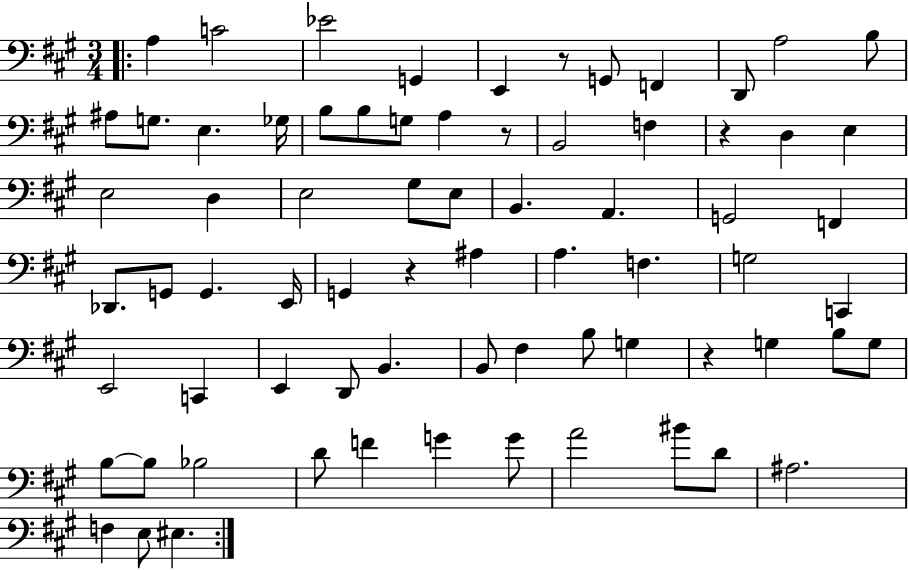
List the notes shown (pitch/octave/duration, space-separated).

A3/q C4/h Eb4/h G2/q E2/q R/e G2/e F2/q D2/e A3/h B3/e A#3/e G3/e. E3/q. Gb3/s B3/e B3/e G3/e A3/q R/e B2/h F3/q R/q D3/q E3/q E3/h D3/q E3/h G#3/e E3/e B2/q. A2/q. G2/h F2/q Db2/e. G2/e G2/q. E2/s G2/q R/q A#3/q A3/q. F3/q. G3/h C2/q E2/h C2/q E2/q D2/e B2/q. B2/e F#3/q B3/e G3/q R/q G3/q B3/e G3/e B3/e B3/e Bb3/h D4/e F4/q G4/q G4/e A4/h B#4/e D4/e A#3/h. F3/q E3/e E#3/q.